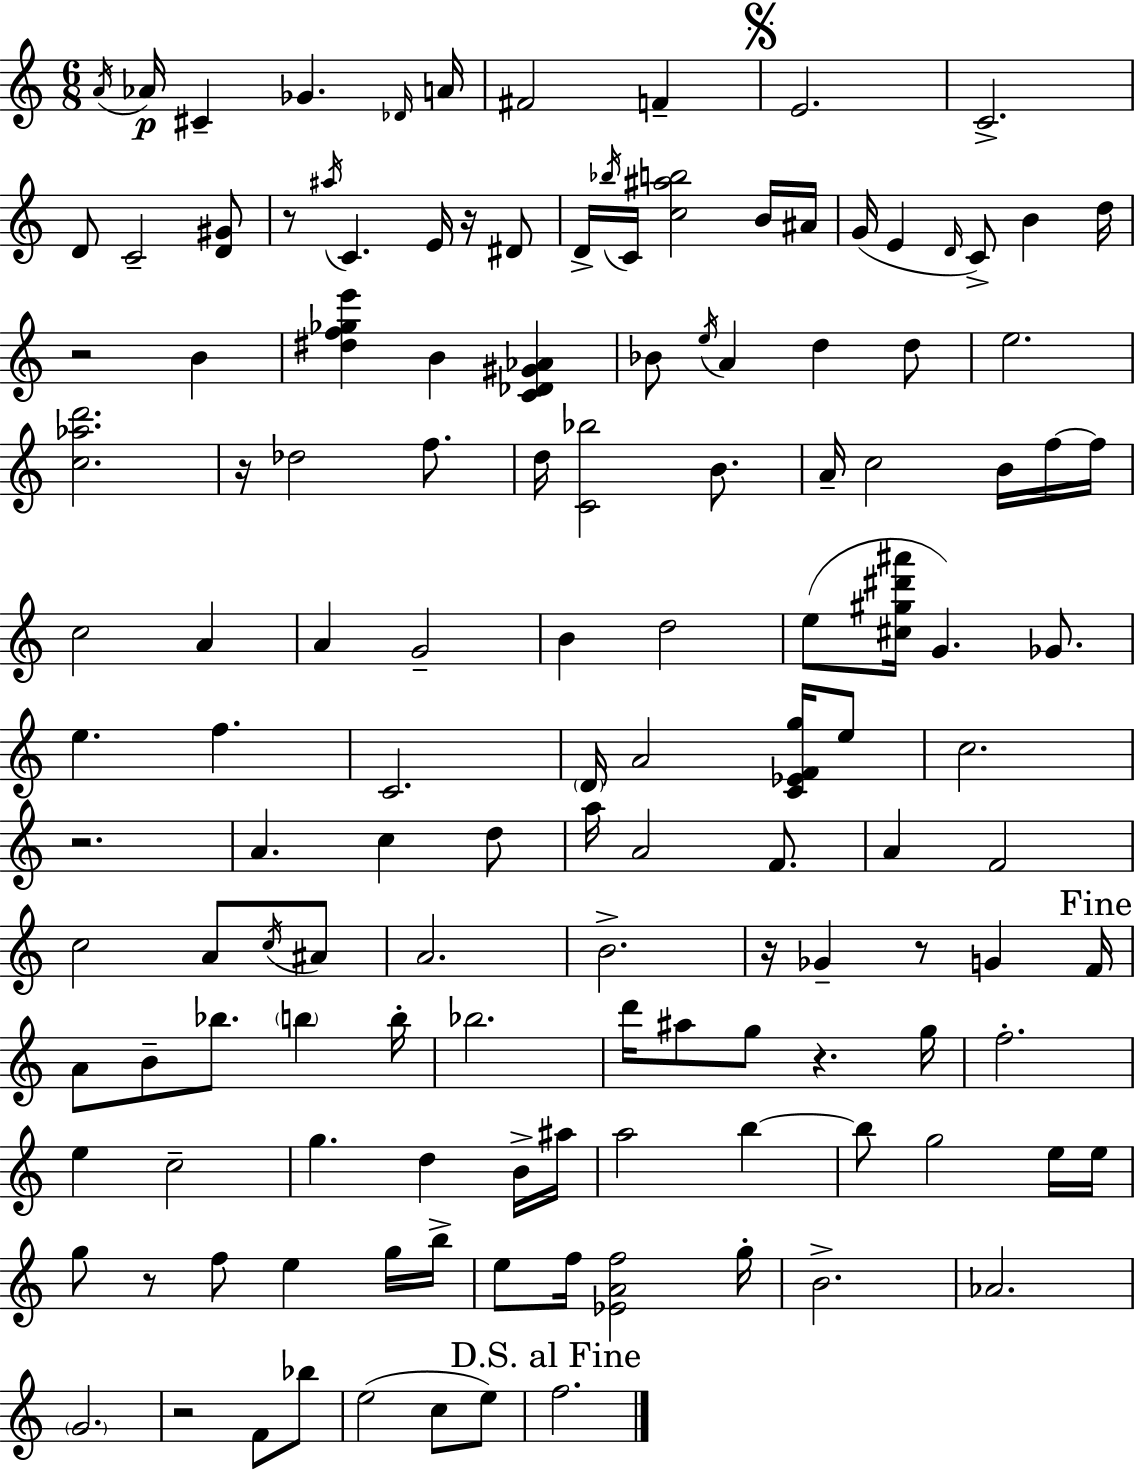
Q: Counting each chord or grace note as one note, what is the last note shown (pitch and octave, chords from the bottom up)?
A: F5